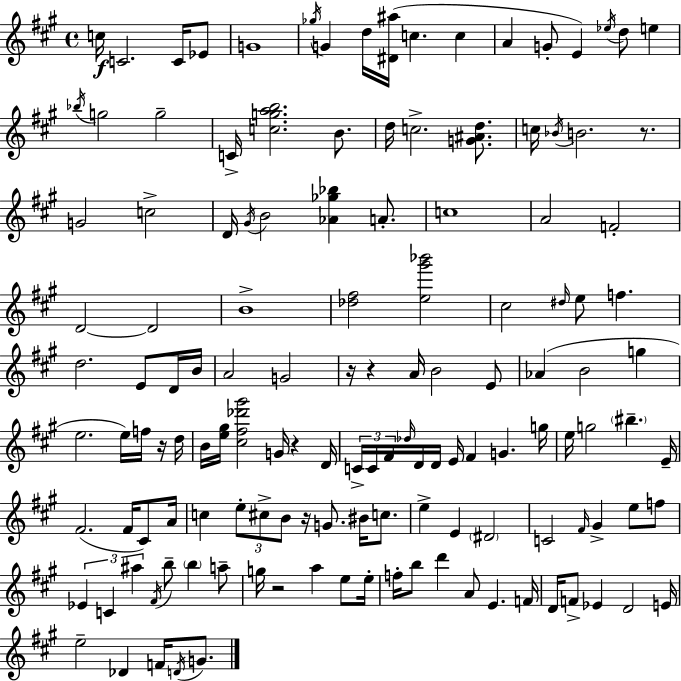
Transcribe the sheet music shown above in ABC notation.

X:1
T:
M:C
L:1/8
K:A
!f!=c/2 =C6 =C/2 _E | =G8 | {/_g/2} =G2 d/2 ([^D^a]/2 =c3 =c2 | A2 .=G E2) {/_e/2} d =e2 |
{/_b/2} =g4 !tenuto!=g4 | !accent!=C/2 [=c=gab]6 B3/2 | d/2 !accent!=c6 [=G^Ad]3/2 | =c/2 {/_B/2} =B6 z3/2 |
=G4 !accent!=c4 | D/2 {/G/2} B4 [_A_g_b]2 .=A3/2 | =c8 | A4 .=F4 |
D4- D4 | !accent!B8 | [_df]4 [eg'_b']4 | c4 {^d/2} e =f3 |
d6 E D/2 B/2 | A4 =G4 | z/2 z2 A/2 B4 E | (_A2 B4 =g2 |
e6 e/2) =f/2 z/2 d/2 | B/2 [eg]/2 [cf_d'g']4 =G/2 z2 =D/2 | (3!accent!=C/2 =C/2 F/2 {_d/2} =D/2 =D/2 E/2 F2 =G3 =g/2 | e/2 =g4 !tenuto!^b3 !tenuto!E/2 |
(F6 F/2 C) A/2 | =c2 (3.e !accent!^c B z/2 =G3/2 ^B/2 =c3/2 | !accent!e2 E2 ^D4 | =C4 {F/2} !accent!G2 e =f |
(3_E2 =C2 ^a2 {/F/2} !tenuto!b b2 !tenuto!=a | =g/2 z4 a2 e .e/2 | .=f/2 b d'2 A E3 =F/2 | D/2 !accent!=F _E2 D4 =E/2 |
!tenuto!e4 _D2 =F/2 {/=D/2} =G3/2 |]